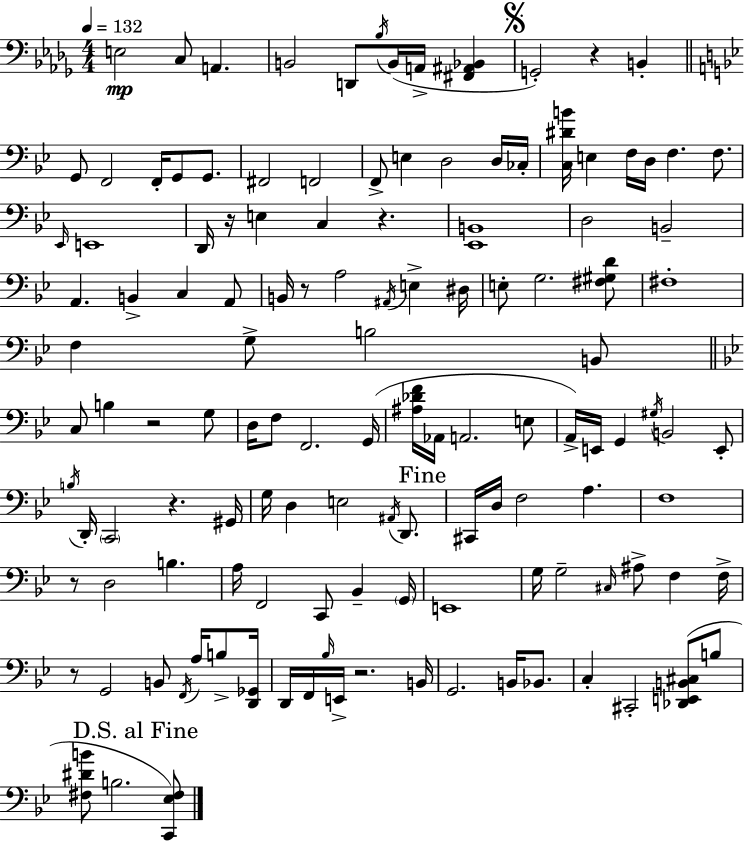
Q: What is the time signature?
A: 4/4